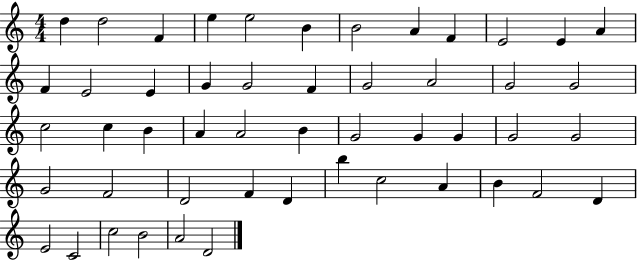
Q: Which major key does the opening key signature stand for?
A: C major